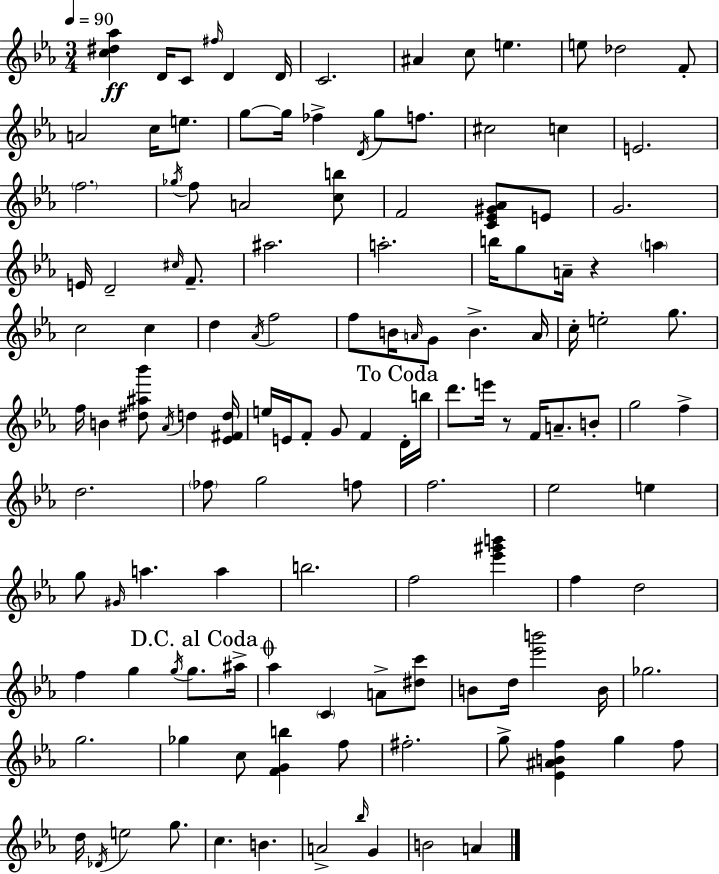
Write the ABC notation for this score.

X:1
T:
M:3/4
L:1/8
Q:1/4=90
K:Eb
!ff![c^da]2 =D/2 C {^f/2} =D2 =D/2 | C6 | ^A2 c =e3 | =e _d4 .F |
=A4 c/2 =e3/2 | g- g/2 !accent!_f2 {/D/2} g =f3/2 | ^c4 =c2 | =E6 |
f6 | {/_g/2} f =A4 [c=b] | F4 [CE^GA] =E | G6 |
=E/2 !tenuto!D4 {^c/2} !tenuto!F3/2 | ^a6 | .=a6 | =b/2 g !tenuto!=A/2 z2 =a2 |
c4 c2 | d2 {/A/2} f4 | f =B/2 {=A/2} G !accent!=B3 =A/2 | .c/2 .=e4 g3/2 |
f/2 =B2 [^d^a_b'] {/_A/2} =d2 [E^F=d]/2 | =e/2 =E/2 .F G F2 .D/2 =b/2 "^To Coda"| d'3/2 =e'/2 z F/2 !tenuto!=A3/2 .=B | g4 !accent!f2 |
d6 | _f g4 =f | f6 | e4 =e2 |
g {^G/2} =a3 =a2 | =b6 | f4 [e'^g'=b']2 | f2 d4 |
f2 g2 {/g/2} g3/2 !accent!^a/2 "^D.C. al Coda"| !coda!a2 C2 !accent!=A [^dc'] | =B d/2 [e'=b']4 =B/2 | _g6 |
g6 | _g2 c [F=G=b]2 f | .^f6 | !accent!g [E^A=Bf]2 g2 f |
d/2 {/_D/2} =e4 g3/2 | c3 =B3 | !accent!=A4 {b/2} G2 | =B4 =A2 |]